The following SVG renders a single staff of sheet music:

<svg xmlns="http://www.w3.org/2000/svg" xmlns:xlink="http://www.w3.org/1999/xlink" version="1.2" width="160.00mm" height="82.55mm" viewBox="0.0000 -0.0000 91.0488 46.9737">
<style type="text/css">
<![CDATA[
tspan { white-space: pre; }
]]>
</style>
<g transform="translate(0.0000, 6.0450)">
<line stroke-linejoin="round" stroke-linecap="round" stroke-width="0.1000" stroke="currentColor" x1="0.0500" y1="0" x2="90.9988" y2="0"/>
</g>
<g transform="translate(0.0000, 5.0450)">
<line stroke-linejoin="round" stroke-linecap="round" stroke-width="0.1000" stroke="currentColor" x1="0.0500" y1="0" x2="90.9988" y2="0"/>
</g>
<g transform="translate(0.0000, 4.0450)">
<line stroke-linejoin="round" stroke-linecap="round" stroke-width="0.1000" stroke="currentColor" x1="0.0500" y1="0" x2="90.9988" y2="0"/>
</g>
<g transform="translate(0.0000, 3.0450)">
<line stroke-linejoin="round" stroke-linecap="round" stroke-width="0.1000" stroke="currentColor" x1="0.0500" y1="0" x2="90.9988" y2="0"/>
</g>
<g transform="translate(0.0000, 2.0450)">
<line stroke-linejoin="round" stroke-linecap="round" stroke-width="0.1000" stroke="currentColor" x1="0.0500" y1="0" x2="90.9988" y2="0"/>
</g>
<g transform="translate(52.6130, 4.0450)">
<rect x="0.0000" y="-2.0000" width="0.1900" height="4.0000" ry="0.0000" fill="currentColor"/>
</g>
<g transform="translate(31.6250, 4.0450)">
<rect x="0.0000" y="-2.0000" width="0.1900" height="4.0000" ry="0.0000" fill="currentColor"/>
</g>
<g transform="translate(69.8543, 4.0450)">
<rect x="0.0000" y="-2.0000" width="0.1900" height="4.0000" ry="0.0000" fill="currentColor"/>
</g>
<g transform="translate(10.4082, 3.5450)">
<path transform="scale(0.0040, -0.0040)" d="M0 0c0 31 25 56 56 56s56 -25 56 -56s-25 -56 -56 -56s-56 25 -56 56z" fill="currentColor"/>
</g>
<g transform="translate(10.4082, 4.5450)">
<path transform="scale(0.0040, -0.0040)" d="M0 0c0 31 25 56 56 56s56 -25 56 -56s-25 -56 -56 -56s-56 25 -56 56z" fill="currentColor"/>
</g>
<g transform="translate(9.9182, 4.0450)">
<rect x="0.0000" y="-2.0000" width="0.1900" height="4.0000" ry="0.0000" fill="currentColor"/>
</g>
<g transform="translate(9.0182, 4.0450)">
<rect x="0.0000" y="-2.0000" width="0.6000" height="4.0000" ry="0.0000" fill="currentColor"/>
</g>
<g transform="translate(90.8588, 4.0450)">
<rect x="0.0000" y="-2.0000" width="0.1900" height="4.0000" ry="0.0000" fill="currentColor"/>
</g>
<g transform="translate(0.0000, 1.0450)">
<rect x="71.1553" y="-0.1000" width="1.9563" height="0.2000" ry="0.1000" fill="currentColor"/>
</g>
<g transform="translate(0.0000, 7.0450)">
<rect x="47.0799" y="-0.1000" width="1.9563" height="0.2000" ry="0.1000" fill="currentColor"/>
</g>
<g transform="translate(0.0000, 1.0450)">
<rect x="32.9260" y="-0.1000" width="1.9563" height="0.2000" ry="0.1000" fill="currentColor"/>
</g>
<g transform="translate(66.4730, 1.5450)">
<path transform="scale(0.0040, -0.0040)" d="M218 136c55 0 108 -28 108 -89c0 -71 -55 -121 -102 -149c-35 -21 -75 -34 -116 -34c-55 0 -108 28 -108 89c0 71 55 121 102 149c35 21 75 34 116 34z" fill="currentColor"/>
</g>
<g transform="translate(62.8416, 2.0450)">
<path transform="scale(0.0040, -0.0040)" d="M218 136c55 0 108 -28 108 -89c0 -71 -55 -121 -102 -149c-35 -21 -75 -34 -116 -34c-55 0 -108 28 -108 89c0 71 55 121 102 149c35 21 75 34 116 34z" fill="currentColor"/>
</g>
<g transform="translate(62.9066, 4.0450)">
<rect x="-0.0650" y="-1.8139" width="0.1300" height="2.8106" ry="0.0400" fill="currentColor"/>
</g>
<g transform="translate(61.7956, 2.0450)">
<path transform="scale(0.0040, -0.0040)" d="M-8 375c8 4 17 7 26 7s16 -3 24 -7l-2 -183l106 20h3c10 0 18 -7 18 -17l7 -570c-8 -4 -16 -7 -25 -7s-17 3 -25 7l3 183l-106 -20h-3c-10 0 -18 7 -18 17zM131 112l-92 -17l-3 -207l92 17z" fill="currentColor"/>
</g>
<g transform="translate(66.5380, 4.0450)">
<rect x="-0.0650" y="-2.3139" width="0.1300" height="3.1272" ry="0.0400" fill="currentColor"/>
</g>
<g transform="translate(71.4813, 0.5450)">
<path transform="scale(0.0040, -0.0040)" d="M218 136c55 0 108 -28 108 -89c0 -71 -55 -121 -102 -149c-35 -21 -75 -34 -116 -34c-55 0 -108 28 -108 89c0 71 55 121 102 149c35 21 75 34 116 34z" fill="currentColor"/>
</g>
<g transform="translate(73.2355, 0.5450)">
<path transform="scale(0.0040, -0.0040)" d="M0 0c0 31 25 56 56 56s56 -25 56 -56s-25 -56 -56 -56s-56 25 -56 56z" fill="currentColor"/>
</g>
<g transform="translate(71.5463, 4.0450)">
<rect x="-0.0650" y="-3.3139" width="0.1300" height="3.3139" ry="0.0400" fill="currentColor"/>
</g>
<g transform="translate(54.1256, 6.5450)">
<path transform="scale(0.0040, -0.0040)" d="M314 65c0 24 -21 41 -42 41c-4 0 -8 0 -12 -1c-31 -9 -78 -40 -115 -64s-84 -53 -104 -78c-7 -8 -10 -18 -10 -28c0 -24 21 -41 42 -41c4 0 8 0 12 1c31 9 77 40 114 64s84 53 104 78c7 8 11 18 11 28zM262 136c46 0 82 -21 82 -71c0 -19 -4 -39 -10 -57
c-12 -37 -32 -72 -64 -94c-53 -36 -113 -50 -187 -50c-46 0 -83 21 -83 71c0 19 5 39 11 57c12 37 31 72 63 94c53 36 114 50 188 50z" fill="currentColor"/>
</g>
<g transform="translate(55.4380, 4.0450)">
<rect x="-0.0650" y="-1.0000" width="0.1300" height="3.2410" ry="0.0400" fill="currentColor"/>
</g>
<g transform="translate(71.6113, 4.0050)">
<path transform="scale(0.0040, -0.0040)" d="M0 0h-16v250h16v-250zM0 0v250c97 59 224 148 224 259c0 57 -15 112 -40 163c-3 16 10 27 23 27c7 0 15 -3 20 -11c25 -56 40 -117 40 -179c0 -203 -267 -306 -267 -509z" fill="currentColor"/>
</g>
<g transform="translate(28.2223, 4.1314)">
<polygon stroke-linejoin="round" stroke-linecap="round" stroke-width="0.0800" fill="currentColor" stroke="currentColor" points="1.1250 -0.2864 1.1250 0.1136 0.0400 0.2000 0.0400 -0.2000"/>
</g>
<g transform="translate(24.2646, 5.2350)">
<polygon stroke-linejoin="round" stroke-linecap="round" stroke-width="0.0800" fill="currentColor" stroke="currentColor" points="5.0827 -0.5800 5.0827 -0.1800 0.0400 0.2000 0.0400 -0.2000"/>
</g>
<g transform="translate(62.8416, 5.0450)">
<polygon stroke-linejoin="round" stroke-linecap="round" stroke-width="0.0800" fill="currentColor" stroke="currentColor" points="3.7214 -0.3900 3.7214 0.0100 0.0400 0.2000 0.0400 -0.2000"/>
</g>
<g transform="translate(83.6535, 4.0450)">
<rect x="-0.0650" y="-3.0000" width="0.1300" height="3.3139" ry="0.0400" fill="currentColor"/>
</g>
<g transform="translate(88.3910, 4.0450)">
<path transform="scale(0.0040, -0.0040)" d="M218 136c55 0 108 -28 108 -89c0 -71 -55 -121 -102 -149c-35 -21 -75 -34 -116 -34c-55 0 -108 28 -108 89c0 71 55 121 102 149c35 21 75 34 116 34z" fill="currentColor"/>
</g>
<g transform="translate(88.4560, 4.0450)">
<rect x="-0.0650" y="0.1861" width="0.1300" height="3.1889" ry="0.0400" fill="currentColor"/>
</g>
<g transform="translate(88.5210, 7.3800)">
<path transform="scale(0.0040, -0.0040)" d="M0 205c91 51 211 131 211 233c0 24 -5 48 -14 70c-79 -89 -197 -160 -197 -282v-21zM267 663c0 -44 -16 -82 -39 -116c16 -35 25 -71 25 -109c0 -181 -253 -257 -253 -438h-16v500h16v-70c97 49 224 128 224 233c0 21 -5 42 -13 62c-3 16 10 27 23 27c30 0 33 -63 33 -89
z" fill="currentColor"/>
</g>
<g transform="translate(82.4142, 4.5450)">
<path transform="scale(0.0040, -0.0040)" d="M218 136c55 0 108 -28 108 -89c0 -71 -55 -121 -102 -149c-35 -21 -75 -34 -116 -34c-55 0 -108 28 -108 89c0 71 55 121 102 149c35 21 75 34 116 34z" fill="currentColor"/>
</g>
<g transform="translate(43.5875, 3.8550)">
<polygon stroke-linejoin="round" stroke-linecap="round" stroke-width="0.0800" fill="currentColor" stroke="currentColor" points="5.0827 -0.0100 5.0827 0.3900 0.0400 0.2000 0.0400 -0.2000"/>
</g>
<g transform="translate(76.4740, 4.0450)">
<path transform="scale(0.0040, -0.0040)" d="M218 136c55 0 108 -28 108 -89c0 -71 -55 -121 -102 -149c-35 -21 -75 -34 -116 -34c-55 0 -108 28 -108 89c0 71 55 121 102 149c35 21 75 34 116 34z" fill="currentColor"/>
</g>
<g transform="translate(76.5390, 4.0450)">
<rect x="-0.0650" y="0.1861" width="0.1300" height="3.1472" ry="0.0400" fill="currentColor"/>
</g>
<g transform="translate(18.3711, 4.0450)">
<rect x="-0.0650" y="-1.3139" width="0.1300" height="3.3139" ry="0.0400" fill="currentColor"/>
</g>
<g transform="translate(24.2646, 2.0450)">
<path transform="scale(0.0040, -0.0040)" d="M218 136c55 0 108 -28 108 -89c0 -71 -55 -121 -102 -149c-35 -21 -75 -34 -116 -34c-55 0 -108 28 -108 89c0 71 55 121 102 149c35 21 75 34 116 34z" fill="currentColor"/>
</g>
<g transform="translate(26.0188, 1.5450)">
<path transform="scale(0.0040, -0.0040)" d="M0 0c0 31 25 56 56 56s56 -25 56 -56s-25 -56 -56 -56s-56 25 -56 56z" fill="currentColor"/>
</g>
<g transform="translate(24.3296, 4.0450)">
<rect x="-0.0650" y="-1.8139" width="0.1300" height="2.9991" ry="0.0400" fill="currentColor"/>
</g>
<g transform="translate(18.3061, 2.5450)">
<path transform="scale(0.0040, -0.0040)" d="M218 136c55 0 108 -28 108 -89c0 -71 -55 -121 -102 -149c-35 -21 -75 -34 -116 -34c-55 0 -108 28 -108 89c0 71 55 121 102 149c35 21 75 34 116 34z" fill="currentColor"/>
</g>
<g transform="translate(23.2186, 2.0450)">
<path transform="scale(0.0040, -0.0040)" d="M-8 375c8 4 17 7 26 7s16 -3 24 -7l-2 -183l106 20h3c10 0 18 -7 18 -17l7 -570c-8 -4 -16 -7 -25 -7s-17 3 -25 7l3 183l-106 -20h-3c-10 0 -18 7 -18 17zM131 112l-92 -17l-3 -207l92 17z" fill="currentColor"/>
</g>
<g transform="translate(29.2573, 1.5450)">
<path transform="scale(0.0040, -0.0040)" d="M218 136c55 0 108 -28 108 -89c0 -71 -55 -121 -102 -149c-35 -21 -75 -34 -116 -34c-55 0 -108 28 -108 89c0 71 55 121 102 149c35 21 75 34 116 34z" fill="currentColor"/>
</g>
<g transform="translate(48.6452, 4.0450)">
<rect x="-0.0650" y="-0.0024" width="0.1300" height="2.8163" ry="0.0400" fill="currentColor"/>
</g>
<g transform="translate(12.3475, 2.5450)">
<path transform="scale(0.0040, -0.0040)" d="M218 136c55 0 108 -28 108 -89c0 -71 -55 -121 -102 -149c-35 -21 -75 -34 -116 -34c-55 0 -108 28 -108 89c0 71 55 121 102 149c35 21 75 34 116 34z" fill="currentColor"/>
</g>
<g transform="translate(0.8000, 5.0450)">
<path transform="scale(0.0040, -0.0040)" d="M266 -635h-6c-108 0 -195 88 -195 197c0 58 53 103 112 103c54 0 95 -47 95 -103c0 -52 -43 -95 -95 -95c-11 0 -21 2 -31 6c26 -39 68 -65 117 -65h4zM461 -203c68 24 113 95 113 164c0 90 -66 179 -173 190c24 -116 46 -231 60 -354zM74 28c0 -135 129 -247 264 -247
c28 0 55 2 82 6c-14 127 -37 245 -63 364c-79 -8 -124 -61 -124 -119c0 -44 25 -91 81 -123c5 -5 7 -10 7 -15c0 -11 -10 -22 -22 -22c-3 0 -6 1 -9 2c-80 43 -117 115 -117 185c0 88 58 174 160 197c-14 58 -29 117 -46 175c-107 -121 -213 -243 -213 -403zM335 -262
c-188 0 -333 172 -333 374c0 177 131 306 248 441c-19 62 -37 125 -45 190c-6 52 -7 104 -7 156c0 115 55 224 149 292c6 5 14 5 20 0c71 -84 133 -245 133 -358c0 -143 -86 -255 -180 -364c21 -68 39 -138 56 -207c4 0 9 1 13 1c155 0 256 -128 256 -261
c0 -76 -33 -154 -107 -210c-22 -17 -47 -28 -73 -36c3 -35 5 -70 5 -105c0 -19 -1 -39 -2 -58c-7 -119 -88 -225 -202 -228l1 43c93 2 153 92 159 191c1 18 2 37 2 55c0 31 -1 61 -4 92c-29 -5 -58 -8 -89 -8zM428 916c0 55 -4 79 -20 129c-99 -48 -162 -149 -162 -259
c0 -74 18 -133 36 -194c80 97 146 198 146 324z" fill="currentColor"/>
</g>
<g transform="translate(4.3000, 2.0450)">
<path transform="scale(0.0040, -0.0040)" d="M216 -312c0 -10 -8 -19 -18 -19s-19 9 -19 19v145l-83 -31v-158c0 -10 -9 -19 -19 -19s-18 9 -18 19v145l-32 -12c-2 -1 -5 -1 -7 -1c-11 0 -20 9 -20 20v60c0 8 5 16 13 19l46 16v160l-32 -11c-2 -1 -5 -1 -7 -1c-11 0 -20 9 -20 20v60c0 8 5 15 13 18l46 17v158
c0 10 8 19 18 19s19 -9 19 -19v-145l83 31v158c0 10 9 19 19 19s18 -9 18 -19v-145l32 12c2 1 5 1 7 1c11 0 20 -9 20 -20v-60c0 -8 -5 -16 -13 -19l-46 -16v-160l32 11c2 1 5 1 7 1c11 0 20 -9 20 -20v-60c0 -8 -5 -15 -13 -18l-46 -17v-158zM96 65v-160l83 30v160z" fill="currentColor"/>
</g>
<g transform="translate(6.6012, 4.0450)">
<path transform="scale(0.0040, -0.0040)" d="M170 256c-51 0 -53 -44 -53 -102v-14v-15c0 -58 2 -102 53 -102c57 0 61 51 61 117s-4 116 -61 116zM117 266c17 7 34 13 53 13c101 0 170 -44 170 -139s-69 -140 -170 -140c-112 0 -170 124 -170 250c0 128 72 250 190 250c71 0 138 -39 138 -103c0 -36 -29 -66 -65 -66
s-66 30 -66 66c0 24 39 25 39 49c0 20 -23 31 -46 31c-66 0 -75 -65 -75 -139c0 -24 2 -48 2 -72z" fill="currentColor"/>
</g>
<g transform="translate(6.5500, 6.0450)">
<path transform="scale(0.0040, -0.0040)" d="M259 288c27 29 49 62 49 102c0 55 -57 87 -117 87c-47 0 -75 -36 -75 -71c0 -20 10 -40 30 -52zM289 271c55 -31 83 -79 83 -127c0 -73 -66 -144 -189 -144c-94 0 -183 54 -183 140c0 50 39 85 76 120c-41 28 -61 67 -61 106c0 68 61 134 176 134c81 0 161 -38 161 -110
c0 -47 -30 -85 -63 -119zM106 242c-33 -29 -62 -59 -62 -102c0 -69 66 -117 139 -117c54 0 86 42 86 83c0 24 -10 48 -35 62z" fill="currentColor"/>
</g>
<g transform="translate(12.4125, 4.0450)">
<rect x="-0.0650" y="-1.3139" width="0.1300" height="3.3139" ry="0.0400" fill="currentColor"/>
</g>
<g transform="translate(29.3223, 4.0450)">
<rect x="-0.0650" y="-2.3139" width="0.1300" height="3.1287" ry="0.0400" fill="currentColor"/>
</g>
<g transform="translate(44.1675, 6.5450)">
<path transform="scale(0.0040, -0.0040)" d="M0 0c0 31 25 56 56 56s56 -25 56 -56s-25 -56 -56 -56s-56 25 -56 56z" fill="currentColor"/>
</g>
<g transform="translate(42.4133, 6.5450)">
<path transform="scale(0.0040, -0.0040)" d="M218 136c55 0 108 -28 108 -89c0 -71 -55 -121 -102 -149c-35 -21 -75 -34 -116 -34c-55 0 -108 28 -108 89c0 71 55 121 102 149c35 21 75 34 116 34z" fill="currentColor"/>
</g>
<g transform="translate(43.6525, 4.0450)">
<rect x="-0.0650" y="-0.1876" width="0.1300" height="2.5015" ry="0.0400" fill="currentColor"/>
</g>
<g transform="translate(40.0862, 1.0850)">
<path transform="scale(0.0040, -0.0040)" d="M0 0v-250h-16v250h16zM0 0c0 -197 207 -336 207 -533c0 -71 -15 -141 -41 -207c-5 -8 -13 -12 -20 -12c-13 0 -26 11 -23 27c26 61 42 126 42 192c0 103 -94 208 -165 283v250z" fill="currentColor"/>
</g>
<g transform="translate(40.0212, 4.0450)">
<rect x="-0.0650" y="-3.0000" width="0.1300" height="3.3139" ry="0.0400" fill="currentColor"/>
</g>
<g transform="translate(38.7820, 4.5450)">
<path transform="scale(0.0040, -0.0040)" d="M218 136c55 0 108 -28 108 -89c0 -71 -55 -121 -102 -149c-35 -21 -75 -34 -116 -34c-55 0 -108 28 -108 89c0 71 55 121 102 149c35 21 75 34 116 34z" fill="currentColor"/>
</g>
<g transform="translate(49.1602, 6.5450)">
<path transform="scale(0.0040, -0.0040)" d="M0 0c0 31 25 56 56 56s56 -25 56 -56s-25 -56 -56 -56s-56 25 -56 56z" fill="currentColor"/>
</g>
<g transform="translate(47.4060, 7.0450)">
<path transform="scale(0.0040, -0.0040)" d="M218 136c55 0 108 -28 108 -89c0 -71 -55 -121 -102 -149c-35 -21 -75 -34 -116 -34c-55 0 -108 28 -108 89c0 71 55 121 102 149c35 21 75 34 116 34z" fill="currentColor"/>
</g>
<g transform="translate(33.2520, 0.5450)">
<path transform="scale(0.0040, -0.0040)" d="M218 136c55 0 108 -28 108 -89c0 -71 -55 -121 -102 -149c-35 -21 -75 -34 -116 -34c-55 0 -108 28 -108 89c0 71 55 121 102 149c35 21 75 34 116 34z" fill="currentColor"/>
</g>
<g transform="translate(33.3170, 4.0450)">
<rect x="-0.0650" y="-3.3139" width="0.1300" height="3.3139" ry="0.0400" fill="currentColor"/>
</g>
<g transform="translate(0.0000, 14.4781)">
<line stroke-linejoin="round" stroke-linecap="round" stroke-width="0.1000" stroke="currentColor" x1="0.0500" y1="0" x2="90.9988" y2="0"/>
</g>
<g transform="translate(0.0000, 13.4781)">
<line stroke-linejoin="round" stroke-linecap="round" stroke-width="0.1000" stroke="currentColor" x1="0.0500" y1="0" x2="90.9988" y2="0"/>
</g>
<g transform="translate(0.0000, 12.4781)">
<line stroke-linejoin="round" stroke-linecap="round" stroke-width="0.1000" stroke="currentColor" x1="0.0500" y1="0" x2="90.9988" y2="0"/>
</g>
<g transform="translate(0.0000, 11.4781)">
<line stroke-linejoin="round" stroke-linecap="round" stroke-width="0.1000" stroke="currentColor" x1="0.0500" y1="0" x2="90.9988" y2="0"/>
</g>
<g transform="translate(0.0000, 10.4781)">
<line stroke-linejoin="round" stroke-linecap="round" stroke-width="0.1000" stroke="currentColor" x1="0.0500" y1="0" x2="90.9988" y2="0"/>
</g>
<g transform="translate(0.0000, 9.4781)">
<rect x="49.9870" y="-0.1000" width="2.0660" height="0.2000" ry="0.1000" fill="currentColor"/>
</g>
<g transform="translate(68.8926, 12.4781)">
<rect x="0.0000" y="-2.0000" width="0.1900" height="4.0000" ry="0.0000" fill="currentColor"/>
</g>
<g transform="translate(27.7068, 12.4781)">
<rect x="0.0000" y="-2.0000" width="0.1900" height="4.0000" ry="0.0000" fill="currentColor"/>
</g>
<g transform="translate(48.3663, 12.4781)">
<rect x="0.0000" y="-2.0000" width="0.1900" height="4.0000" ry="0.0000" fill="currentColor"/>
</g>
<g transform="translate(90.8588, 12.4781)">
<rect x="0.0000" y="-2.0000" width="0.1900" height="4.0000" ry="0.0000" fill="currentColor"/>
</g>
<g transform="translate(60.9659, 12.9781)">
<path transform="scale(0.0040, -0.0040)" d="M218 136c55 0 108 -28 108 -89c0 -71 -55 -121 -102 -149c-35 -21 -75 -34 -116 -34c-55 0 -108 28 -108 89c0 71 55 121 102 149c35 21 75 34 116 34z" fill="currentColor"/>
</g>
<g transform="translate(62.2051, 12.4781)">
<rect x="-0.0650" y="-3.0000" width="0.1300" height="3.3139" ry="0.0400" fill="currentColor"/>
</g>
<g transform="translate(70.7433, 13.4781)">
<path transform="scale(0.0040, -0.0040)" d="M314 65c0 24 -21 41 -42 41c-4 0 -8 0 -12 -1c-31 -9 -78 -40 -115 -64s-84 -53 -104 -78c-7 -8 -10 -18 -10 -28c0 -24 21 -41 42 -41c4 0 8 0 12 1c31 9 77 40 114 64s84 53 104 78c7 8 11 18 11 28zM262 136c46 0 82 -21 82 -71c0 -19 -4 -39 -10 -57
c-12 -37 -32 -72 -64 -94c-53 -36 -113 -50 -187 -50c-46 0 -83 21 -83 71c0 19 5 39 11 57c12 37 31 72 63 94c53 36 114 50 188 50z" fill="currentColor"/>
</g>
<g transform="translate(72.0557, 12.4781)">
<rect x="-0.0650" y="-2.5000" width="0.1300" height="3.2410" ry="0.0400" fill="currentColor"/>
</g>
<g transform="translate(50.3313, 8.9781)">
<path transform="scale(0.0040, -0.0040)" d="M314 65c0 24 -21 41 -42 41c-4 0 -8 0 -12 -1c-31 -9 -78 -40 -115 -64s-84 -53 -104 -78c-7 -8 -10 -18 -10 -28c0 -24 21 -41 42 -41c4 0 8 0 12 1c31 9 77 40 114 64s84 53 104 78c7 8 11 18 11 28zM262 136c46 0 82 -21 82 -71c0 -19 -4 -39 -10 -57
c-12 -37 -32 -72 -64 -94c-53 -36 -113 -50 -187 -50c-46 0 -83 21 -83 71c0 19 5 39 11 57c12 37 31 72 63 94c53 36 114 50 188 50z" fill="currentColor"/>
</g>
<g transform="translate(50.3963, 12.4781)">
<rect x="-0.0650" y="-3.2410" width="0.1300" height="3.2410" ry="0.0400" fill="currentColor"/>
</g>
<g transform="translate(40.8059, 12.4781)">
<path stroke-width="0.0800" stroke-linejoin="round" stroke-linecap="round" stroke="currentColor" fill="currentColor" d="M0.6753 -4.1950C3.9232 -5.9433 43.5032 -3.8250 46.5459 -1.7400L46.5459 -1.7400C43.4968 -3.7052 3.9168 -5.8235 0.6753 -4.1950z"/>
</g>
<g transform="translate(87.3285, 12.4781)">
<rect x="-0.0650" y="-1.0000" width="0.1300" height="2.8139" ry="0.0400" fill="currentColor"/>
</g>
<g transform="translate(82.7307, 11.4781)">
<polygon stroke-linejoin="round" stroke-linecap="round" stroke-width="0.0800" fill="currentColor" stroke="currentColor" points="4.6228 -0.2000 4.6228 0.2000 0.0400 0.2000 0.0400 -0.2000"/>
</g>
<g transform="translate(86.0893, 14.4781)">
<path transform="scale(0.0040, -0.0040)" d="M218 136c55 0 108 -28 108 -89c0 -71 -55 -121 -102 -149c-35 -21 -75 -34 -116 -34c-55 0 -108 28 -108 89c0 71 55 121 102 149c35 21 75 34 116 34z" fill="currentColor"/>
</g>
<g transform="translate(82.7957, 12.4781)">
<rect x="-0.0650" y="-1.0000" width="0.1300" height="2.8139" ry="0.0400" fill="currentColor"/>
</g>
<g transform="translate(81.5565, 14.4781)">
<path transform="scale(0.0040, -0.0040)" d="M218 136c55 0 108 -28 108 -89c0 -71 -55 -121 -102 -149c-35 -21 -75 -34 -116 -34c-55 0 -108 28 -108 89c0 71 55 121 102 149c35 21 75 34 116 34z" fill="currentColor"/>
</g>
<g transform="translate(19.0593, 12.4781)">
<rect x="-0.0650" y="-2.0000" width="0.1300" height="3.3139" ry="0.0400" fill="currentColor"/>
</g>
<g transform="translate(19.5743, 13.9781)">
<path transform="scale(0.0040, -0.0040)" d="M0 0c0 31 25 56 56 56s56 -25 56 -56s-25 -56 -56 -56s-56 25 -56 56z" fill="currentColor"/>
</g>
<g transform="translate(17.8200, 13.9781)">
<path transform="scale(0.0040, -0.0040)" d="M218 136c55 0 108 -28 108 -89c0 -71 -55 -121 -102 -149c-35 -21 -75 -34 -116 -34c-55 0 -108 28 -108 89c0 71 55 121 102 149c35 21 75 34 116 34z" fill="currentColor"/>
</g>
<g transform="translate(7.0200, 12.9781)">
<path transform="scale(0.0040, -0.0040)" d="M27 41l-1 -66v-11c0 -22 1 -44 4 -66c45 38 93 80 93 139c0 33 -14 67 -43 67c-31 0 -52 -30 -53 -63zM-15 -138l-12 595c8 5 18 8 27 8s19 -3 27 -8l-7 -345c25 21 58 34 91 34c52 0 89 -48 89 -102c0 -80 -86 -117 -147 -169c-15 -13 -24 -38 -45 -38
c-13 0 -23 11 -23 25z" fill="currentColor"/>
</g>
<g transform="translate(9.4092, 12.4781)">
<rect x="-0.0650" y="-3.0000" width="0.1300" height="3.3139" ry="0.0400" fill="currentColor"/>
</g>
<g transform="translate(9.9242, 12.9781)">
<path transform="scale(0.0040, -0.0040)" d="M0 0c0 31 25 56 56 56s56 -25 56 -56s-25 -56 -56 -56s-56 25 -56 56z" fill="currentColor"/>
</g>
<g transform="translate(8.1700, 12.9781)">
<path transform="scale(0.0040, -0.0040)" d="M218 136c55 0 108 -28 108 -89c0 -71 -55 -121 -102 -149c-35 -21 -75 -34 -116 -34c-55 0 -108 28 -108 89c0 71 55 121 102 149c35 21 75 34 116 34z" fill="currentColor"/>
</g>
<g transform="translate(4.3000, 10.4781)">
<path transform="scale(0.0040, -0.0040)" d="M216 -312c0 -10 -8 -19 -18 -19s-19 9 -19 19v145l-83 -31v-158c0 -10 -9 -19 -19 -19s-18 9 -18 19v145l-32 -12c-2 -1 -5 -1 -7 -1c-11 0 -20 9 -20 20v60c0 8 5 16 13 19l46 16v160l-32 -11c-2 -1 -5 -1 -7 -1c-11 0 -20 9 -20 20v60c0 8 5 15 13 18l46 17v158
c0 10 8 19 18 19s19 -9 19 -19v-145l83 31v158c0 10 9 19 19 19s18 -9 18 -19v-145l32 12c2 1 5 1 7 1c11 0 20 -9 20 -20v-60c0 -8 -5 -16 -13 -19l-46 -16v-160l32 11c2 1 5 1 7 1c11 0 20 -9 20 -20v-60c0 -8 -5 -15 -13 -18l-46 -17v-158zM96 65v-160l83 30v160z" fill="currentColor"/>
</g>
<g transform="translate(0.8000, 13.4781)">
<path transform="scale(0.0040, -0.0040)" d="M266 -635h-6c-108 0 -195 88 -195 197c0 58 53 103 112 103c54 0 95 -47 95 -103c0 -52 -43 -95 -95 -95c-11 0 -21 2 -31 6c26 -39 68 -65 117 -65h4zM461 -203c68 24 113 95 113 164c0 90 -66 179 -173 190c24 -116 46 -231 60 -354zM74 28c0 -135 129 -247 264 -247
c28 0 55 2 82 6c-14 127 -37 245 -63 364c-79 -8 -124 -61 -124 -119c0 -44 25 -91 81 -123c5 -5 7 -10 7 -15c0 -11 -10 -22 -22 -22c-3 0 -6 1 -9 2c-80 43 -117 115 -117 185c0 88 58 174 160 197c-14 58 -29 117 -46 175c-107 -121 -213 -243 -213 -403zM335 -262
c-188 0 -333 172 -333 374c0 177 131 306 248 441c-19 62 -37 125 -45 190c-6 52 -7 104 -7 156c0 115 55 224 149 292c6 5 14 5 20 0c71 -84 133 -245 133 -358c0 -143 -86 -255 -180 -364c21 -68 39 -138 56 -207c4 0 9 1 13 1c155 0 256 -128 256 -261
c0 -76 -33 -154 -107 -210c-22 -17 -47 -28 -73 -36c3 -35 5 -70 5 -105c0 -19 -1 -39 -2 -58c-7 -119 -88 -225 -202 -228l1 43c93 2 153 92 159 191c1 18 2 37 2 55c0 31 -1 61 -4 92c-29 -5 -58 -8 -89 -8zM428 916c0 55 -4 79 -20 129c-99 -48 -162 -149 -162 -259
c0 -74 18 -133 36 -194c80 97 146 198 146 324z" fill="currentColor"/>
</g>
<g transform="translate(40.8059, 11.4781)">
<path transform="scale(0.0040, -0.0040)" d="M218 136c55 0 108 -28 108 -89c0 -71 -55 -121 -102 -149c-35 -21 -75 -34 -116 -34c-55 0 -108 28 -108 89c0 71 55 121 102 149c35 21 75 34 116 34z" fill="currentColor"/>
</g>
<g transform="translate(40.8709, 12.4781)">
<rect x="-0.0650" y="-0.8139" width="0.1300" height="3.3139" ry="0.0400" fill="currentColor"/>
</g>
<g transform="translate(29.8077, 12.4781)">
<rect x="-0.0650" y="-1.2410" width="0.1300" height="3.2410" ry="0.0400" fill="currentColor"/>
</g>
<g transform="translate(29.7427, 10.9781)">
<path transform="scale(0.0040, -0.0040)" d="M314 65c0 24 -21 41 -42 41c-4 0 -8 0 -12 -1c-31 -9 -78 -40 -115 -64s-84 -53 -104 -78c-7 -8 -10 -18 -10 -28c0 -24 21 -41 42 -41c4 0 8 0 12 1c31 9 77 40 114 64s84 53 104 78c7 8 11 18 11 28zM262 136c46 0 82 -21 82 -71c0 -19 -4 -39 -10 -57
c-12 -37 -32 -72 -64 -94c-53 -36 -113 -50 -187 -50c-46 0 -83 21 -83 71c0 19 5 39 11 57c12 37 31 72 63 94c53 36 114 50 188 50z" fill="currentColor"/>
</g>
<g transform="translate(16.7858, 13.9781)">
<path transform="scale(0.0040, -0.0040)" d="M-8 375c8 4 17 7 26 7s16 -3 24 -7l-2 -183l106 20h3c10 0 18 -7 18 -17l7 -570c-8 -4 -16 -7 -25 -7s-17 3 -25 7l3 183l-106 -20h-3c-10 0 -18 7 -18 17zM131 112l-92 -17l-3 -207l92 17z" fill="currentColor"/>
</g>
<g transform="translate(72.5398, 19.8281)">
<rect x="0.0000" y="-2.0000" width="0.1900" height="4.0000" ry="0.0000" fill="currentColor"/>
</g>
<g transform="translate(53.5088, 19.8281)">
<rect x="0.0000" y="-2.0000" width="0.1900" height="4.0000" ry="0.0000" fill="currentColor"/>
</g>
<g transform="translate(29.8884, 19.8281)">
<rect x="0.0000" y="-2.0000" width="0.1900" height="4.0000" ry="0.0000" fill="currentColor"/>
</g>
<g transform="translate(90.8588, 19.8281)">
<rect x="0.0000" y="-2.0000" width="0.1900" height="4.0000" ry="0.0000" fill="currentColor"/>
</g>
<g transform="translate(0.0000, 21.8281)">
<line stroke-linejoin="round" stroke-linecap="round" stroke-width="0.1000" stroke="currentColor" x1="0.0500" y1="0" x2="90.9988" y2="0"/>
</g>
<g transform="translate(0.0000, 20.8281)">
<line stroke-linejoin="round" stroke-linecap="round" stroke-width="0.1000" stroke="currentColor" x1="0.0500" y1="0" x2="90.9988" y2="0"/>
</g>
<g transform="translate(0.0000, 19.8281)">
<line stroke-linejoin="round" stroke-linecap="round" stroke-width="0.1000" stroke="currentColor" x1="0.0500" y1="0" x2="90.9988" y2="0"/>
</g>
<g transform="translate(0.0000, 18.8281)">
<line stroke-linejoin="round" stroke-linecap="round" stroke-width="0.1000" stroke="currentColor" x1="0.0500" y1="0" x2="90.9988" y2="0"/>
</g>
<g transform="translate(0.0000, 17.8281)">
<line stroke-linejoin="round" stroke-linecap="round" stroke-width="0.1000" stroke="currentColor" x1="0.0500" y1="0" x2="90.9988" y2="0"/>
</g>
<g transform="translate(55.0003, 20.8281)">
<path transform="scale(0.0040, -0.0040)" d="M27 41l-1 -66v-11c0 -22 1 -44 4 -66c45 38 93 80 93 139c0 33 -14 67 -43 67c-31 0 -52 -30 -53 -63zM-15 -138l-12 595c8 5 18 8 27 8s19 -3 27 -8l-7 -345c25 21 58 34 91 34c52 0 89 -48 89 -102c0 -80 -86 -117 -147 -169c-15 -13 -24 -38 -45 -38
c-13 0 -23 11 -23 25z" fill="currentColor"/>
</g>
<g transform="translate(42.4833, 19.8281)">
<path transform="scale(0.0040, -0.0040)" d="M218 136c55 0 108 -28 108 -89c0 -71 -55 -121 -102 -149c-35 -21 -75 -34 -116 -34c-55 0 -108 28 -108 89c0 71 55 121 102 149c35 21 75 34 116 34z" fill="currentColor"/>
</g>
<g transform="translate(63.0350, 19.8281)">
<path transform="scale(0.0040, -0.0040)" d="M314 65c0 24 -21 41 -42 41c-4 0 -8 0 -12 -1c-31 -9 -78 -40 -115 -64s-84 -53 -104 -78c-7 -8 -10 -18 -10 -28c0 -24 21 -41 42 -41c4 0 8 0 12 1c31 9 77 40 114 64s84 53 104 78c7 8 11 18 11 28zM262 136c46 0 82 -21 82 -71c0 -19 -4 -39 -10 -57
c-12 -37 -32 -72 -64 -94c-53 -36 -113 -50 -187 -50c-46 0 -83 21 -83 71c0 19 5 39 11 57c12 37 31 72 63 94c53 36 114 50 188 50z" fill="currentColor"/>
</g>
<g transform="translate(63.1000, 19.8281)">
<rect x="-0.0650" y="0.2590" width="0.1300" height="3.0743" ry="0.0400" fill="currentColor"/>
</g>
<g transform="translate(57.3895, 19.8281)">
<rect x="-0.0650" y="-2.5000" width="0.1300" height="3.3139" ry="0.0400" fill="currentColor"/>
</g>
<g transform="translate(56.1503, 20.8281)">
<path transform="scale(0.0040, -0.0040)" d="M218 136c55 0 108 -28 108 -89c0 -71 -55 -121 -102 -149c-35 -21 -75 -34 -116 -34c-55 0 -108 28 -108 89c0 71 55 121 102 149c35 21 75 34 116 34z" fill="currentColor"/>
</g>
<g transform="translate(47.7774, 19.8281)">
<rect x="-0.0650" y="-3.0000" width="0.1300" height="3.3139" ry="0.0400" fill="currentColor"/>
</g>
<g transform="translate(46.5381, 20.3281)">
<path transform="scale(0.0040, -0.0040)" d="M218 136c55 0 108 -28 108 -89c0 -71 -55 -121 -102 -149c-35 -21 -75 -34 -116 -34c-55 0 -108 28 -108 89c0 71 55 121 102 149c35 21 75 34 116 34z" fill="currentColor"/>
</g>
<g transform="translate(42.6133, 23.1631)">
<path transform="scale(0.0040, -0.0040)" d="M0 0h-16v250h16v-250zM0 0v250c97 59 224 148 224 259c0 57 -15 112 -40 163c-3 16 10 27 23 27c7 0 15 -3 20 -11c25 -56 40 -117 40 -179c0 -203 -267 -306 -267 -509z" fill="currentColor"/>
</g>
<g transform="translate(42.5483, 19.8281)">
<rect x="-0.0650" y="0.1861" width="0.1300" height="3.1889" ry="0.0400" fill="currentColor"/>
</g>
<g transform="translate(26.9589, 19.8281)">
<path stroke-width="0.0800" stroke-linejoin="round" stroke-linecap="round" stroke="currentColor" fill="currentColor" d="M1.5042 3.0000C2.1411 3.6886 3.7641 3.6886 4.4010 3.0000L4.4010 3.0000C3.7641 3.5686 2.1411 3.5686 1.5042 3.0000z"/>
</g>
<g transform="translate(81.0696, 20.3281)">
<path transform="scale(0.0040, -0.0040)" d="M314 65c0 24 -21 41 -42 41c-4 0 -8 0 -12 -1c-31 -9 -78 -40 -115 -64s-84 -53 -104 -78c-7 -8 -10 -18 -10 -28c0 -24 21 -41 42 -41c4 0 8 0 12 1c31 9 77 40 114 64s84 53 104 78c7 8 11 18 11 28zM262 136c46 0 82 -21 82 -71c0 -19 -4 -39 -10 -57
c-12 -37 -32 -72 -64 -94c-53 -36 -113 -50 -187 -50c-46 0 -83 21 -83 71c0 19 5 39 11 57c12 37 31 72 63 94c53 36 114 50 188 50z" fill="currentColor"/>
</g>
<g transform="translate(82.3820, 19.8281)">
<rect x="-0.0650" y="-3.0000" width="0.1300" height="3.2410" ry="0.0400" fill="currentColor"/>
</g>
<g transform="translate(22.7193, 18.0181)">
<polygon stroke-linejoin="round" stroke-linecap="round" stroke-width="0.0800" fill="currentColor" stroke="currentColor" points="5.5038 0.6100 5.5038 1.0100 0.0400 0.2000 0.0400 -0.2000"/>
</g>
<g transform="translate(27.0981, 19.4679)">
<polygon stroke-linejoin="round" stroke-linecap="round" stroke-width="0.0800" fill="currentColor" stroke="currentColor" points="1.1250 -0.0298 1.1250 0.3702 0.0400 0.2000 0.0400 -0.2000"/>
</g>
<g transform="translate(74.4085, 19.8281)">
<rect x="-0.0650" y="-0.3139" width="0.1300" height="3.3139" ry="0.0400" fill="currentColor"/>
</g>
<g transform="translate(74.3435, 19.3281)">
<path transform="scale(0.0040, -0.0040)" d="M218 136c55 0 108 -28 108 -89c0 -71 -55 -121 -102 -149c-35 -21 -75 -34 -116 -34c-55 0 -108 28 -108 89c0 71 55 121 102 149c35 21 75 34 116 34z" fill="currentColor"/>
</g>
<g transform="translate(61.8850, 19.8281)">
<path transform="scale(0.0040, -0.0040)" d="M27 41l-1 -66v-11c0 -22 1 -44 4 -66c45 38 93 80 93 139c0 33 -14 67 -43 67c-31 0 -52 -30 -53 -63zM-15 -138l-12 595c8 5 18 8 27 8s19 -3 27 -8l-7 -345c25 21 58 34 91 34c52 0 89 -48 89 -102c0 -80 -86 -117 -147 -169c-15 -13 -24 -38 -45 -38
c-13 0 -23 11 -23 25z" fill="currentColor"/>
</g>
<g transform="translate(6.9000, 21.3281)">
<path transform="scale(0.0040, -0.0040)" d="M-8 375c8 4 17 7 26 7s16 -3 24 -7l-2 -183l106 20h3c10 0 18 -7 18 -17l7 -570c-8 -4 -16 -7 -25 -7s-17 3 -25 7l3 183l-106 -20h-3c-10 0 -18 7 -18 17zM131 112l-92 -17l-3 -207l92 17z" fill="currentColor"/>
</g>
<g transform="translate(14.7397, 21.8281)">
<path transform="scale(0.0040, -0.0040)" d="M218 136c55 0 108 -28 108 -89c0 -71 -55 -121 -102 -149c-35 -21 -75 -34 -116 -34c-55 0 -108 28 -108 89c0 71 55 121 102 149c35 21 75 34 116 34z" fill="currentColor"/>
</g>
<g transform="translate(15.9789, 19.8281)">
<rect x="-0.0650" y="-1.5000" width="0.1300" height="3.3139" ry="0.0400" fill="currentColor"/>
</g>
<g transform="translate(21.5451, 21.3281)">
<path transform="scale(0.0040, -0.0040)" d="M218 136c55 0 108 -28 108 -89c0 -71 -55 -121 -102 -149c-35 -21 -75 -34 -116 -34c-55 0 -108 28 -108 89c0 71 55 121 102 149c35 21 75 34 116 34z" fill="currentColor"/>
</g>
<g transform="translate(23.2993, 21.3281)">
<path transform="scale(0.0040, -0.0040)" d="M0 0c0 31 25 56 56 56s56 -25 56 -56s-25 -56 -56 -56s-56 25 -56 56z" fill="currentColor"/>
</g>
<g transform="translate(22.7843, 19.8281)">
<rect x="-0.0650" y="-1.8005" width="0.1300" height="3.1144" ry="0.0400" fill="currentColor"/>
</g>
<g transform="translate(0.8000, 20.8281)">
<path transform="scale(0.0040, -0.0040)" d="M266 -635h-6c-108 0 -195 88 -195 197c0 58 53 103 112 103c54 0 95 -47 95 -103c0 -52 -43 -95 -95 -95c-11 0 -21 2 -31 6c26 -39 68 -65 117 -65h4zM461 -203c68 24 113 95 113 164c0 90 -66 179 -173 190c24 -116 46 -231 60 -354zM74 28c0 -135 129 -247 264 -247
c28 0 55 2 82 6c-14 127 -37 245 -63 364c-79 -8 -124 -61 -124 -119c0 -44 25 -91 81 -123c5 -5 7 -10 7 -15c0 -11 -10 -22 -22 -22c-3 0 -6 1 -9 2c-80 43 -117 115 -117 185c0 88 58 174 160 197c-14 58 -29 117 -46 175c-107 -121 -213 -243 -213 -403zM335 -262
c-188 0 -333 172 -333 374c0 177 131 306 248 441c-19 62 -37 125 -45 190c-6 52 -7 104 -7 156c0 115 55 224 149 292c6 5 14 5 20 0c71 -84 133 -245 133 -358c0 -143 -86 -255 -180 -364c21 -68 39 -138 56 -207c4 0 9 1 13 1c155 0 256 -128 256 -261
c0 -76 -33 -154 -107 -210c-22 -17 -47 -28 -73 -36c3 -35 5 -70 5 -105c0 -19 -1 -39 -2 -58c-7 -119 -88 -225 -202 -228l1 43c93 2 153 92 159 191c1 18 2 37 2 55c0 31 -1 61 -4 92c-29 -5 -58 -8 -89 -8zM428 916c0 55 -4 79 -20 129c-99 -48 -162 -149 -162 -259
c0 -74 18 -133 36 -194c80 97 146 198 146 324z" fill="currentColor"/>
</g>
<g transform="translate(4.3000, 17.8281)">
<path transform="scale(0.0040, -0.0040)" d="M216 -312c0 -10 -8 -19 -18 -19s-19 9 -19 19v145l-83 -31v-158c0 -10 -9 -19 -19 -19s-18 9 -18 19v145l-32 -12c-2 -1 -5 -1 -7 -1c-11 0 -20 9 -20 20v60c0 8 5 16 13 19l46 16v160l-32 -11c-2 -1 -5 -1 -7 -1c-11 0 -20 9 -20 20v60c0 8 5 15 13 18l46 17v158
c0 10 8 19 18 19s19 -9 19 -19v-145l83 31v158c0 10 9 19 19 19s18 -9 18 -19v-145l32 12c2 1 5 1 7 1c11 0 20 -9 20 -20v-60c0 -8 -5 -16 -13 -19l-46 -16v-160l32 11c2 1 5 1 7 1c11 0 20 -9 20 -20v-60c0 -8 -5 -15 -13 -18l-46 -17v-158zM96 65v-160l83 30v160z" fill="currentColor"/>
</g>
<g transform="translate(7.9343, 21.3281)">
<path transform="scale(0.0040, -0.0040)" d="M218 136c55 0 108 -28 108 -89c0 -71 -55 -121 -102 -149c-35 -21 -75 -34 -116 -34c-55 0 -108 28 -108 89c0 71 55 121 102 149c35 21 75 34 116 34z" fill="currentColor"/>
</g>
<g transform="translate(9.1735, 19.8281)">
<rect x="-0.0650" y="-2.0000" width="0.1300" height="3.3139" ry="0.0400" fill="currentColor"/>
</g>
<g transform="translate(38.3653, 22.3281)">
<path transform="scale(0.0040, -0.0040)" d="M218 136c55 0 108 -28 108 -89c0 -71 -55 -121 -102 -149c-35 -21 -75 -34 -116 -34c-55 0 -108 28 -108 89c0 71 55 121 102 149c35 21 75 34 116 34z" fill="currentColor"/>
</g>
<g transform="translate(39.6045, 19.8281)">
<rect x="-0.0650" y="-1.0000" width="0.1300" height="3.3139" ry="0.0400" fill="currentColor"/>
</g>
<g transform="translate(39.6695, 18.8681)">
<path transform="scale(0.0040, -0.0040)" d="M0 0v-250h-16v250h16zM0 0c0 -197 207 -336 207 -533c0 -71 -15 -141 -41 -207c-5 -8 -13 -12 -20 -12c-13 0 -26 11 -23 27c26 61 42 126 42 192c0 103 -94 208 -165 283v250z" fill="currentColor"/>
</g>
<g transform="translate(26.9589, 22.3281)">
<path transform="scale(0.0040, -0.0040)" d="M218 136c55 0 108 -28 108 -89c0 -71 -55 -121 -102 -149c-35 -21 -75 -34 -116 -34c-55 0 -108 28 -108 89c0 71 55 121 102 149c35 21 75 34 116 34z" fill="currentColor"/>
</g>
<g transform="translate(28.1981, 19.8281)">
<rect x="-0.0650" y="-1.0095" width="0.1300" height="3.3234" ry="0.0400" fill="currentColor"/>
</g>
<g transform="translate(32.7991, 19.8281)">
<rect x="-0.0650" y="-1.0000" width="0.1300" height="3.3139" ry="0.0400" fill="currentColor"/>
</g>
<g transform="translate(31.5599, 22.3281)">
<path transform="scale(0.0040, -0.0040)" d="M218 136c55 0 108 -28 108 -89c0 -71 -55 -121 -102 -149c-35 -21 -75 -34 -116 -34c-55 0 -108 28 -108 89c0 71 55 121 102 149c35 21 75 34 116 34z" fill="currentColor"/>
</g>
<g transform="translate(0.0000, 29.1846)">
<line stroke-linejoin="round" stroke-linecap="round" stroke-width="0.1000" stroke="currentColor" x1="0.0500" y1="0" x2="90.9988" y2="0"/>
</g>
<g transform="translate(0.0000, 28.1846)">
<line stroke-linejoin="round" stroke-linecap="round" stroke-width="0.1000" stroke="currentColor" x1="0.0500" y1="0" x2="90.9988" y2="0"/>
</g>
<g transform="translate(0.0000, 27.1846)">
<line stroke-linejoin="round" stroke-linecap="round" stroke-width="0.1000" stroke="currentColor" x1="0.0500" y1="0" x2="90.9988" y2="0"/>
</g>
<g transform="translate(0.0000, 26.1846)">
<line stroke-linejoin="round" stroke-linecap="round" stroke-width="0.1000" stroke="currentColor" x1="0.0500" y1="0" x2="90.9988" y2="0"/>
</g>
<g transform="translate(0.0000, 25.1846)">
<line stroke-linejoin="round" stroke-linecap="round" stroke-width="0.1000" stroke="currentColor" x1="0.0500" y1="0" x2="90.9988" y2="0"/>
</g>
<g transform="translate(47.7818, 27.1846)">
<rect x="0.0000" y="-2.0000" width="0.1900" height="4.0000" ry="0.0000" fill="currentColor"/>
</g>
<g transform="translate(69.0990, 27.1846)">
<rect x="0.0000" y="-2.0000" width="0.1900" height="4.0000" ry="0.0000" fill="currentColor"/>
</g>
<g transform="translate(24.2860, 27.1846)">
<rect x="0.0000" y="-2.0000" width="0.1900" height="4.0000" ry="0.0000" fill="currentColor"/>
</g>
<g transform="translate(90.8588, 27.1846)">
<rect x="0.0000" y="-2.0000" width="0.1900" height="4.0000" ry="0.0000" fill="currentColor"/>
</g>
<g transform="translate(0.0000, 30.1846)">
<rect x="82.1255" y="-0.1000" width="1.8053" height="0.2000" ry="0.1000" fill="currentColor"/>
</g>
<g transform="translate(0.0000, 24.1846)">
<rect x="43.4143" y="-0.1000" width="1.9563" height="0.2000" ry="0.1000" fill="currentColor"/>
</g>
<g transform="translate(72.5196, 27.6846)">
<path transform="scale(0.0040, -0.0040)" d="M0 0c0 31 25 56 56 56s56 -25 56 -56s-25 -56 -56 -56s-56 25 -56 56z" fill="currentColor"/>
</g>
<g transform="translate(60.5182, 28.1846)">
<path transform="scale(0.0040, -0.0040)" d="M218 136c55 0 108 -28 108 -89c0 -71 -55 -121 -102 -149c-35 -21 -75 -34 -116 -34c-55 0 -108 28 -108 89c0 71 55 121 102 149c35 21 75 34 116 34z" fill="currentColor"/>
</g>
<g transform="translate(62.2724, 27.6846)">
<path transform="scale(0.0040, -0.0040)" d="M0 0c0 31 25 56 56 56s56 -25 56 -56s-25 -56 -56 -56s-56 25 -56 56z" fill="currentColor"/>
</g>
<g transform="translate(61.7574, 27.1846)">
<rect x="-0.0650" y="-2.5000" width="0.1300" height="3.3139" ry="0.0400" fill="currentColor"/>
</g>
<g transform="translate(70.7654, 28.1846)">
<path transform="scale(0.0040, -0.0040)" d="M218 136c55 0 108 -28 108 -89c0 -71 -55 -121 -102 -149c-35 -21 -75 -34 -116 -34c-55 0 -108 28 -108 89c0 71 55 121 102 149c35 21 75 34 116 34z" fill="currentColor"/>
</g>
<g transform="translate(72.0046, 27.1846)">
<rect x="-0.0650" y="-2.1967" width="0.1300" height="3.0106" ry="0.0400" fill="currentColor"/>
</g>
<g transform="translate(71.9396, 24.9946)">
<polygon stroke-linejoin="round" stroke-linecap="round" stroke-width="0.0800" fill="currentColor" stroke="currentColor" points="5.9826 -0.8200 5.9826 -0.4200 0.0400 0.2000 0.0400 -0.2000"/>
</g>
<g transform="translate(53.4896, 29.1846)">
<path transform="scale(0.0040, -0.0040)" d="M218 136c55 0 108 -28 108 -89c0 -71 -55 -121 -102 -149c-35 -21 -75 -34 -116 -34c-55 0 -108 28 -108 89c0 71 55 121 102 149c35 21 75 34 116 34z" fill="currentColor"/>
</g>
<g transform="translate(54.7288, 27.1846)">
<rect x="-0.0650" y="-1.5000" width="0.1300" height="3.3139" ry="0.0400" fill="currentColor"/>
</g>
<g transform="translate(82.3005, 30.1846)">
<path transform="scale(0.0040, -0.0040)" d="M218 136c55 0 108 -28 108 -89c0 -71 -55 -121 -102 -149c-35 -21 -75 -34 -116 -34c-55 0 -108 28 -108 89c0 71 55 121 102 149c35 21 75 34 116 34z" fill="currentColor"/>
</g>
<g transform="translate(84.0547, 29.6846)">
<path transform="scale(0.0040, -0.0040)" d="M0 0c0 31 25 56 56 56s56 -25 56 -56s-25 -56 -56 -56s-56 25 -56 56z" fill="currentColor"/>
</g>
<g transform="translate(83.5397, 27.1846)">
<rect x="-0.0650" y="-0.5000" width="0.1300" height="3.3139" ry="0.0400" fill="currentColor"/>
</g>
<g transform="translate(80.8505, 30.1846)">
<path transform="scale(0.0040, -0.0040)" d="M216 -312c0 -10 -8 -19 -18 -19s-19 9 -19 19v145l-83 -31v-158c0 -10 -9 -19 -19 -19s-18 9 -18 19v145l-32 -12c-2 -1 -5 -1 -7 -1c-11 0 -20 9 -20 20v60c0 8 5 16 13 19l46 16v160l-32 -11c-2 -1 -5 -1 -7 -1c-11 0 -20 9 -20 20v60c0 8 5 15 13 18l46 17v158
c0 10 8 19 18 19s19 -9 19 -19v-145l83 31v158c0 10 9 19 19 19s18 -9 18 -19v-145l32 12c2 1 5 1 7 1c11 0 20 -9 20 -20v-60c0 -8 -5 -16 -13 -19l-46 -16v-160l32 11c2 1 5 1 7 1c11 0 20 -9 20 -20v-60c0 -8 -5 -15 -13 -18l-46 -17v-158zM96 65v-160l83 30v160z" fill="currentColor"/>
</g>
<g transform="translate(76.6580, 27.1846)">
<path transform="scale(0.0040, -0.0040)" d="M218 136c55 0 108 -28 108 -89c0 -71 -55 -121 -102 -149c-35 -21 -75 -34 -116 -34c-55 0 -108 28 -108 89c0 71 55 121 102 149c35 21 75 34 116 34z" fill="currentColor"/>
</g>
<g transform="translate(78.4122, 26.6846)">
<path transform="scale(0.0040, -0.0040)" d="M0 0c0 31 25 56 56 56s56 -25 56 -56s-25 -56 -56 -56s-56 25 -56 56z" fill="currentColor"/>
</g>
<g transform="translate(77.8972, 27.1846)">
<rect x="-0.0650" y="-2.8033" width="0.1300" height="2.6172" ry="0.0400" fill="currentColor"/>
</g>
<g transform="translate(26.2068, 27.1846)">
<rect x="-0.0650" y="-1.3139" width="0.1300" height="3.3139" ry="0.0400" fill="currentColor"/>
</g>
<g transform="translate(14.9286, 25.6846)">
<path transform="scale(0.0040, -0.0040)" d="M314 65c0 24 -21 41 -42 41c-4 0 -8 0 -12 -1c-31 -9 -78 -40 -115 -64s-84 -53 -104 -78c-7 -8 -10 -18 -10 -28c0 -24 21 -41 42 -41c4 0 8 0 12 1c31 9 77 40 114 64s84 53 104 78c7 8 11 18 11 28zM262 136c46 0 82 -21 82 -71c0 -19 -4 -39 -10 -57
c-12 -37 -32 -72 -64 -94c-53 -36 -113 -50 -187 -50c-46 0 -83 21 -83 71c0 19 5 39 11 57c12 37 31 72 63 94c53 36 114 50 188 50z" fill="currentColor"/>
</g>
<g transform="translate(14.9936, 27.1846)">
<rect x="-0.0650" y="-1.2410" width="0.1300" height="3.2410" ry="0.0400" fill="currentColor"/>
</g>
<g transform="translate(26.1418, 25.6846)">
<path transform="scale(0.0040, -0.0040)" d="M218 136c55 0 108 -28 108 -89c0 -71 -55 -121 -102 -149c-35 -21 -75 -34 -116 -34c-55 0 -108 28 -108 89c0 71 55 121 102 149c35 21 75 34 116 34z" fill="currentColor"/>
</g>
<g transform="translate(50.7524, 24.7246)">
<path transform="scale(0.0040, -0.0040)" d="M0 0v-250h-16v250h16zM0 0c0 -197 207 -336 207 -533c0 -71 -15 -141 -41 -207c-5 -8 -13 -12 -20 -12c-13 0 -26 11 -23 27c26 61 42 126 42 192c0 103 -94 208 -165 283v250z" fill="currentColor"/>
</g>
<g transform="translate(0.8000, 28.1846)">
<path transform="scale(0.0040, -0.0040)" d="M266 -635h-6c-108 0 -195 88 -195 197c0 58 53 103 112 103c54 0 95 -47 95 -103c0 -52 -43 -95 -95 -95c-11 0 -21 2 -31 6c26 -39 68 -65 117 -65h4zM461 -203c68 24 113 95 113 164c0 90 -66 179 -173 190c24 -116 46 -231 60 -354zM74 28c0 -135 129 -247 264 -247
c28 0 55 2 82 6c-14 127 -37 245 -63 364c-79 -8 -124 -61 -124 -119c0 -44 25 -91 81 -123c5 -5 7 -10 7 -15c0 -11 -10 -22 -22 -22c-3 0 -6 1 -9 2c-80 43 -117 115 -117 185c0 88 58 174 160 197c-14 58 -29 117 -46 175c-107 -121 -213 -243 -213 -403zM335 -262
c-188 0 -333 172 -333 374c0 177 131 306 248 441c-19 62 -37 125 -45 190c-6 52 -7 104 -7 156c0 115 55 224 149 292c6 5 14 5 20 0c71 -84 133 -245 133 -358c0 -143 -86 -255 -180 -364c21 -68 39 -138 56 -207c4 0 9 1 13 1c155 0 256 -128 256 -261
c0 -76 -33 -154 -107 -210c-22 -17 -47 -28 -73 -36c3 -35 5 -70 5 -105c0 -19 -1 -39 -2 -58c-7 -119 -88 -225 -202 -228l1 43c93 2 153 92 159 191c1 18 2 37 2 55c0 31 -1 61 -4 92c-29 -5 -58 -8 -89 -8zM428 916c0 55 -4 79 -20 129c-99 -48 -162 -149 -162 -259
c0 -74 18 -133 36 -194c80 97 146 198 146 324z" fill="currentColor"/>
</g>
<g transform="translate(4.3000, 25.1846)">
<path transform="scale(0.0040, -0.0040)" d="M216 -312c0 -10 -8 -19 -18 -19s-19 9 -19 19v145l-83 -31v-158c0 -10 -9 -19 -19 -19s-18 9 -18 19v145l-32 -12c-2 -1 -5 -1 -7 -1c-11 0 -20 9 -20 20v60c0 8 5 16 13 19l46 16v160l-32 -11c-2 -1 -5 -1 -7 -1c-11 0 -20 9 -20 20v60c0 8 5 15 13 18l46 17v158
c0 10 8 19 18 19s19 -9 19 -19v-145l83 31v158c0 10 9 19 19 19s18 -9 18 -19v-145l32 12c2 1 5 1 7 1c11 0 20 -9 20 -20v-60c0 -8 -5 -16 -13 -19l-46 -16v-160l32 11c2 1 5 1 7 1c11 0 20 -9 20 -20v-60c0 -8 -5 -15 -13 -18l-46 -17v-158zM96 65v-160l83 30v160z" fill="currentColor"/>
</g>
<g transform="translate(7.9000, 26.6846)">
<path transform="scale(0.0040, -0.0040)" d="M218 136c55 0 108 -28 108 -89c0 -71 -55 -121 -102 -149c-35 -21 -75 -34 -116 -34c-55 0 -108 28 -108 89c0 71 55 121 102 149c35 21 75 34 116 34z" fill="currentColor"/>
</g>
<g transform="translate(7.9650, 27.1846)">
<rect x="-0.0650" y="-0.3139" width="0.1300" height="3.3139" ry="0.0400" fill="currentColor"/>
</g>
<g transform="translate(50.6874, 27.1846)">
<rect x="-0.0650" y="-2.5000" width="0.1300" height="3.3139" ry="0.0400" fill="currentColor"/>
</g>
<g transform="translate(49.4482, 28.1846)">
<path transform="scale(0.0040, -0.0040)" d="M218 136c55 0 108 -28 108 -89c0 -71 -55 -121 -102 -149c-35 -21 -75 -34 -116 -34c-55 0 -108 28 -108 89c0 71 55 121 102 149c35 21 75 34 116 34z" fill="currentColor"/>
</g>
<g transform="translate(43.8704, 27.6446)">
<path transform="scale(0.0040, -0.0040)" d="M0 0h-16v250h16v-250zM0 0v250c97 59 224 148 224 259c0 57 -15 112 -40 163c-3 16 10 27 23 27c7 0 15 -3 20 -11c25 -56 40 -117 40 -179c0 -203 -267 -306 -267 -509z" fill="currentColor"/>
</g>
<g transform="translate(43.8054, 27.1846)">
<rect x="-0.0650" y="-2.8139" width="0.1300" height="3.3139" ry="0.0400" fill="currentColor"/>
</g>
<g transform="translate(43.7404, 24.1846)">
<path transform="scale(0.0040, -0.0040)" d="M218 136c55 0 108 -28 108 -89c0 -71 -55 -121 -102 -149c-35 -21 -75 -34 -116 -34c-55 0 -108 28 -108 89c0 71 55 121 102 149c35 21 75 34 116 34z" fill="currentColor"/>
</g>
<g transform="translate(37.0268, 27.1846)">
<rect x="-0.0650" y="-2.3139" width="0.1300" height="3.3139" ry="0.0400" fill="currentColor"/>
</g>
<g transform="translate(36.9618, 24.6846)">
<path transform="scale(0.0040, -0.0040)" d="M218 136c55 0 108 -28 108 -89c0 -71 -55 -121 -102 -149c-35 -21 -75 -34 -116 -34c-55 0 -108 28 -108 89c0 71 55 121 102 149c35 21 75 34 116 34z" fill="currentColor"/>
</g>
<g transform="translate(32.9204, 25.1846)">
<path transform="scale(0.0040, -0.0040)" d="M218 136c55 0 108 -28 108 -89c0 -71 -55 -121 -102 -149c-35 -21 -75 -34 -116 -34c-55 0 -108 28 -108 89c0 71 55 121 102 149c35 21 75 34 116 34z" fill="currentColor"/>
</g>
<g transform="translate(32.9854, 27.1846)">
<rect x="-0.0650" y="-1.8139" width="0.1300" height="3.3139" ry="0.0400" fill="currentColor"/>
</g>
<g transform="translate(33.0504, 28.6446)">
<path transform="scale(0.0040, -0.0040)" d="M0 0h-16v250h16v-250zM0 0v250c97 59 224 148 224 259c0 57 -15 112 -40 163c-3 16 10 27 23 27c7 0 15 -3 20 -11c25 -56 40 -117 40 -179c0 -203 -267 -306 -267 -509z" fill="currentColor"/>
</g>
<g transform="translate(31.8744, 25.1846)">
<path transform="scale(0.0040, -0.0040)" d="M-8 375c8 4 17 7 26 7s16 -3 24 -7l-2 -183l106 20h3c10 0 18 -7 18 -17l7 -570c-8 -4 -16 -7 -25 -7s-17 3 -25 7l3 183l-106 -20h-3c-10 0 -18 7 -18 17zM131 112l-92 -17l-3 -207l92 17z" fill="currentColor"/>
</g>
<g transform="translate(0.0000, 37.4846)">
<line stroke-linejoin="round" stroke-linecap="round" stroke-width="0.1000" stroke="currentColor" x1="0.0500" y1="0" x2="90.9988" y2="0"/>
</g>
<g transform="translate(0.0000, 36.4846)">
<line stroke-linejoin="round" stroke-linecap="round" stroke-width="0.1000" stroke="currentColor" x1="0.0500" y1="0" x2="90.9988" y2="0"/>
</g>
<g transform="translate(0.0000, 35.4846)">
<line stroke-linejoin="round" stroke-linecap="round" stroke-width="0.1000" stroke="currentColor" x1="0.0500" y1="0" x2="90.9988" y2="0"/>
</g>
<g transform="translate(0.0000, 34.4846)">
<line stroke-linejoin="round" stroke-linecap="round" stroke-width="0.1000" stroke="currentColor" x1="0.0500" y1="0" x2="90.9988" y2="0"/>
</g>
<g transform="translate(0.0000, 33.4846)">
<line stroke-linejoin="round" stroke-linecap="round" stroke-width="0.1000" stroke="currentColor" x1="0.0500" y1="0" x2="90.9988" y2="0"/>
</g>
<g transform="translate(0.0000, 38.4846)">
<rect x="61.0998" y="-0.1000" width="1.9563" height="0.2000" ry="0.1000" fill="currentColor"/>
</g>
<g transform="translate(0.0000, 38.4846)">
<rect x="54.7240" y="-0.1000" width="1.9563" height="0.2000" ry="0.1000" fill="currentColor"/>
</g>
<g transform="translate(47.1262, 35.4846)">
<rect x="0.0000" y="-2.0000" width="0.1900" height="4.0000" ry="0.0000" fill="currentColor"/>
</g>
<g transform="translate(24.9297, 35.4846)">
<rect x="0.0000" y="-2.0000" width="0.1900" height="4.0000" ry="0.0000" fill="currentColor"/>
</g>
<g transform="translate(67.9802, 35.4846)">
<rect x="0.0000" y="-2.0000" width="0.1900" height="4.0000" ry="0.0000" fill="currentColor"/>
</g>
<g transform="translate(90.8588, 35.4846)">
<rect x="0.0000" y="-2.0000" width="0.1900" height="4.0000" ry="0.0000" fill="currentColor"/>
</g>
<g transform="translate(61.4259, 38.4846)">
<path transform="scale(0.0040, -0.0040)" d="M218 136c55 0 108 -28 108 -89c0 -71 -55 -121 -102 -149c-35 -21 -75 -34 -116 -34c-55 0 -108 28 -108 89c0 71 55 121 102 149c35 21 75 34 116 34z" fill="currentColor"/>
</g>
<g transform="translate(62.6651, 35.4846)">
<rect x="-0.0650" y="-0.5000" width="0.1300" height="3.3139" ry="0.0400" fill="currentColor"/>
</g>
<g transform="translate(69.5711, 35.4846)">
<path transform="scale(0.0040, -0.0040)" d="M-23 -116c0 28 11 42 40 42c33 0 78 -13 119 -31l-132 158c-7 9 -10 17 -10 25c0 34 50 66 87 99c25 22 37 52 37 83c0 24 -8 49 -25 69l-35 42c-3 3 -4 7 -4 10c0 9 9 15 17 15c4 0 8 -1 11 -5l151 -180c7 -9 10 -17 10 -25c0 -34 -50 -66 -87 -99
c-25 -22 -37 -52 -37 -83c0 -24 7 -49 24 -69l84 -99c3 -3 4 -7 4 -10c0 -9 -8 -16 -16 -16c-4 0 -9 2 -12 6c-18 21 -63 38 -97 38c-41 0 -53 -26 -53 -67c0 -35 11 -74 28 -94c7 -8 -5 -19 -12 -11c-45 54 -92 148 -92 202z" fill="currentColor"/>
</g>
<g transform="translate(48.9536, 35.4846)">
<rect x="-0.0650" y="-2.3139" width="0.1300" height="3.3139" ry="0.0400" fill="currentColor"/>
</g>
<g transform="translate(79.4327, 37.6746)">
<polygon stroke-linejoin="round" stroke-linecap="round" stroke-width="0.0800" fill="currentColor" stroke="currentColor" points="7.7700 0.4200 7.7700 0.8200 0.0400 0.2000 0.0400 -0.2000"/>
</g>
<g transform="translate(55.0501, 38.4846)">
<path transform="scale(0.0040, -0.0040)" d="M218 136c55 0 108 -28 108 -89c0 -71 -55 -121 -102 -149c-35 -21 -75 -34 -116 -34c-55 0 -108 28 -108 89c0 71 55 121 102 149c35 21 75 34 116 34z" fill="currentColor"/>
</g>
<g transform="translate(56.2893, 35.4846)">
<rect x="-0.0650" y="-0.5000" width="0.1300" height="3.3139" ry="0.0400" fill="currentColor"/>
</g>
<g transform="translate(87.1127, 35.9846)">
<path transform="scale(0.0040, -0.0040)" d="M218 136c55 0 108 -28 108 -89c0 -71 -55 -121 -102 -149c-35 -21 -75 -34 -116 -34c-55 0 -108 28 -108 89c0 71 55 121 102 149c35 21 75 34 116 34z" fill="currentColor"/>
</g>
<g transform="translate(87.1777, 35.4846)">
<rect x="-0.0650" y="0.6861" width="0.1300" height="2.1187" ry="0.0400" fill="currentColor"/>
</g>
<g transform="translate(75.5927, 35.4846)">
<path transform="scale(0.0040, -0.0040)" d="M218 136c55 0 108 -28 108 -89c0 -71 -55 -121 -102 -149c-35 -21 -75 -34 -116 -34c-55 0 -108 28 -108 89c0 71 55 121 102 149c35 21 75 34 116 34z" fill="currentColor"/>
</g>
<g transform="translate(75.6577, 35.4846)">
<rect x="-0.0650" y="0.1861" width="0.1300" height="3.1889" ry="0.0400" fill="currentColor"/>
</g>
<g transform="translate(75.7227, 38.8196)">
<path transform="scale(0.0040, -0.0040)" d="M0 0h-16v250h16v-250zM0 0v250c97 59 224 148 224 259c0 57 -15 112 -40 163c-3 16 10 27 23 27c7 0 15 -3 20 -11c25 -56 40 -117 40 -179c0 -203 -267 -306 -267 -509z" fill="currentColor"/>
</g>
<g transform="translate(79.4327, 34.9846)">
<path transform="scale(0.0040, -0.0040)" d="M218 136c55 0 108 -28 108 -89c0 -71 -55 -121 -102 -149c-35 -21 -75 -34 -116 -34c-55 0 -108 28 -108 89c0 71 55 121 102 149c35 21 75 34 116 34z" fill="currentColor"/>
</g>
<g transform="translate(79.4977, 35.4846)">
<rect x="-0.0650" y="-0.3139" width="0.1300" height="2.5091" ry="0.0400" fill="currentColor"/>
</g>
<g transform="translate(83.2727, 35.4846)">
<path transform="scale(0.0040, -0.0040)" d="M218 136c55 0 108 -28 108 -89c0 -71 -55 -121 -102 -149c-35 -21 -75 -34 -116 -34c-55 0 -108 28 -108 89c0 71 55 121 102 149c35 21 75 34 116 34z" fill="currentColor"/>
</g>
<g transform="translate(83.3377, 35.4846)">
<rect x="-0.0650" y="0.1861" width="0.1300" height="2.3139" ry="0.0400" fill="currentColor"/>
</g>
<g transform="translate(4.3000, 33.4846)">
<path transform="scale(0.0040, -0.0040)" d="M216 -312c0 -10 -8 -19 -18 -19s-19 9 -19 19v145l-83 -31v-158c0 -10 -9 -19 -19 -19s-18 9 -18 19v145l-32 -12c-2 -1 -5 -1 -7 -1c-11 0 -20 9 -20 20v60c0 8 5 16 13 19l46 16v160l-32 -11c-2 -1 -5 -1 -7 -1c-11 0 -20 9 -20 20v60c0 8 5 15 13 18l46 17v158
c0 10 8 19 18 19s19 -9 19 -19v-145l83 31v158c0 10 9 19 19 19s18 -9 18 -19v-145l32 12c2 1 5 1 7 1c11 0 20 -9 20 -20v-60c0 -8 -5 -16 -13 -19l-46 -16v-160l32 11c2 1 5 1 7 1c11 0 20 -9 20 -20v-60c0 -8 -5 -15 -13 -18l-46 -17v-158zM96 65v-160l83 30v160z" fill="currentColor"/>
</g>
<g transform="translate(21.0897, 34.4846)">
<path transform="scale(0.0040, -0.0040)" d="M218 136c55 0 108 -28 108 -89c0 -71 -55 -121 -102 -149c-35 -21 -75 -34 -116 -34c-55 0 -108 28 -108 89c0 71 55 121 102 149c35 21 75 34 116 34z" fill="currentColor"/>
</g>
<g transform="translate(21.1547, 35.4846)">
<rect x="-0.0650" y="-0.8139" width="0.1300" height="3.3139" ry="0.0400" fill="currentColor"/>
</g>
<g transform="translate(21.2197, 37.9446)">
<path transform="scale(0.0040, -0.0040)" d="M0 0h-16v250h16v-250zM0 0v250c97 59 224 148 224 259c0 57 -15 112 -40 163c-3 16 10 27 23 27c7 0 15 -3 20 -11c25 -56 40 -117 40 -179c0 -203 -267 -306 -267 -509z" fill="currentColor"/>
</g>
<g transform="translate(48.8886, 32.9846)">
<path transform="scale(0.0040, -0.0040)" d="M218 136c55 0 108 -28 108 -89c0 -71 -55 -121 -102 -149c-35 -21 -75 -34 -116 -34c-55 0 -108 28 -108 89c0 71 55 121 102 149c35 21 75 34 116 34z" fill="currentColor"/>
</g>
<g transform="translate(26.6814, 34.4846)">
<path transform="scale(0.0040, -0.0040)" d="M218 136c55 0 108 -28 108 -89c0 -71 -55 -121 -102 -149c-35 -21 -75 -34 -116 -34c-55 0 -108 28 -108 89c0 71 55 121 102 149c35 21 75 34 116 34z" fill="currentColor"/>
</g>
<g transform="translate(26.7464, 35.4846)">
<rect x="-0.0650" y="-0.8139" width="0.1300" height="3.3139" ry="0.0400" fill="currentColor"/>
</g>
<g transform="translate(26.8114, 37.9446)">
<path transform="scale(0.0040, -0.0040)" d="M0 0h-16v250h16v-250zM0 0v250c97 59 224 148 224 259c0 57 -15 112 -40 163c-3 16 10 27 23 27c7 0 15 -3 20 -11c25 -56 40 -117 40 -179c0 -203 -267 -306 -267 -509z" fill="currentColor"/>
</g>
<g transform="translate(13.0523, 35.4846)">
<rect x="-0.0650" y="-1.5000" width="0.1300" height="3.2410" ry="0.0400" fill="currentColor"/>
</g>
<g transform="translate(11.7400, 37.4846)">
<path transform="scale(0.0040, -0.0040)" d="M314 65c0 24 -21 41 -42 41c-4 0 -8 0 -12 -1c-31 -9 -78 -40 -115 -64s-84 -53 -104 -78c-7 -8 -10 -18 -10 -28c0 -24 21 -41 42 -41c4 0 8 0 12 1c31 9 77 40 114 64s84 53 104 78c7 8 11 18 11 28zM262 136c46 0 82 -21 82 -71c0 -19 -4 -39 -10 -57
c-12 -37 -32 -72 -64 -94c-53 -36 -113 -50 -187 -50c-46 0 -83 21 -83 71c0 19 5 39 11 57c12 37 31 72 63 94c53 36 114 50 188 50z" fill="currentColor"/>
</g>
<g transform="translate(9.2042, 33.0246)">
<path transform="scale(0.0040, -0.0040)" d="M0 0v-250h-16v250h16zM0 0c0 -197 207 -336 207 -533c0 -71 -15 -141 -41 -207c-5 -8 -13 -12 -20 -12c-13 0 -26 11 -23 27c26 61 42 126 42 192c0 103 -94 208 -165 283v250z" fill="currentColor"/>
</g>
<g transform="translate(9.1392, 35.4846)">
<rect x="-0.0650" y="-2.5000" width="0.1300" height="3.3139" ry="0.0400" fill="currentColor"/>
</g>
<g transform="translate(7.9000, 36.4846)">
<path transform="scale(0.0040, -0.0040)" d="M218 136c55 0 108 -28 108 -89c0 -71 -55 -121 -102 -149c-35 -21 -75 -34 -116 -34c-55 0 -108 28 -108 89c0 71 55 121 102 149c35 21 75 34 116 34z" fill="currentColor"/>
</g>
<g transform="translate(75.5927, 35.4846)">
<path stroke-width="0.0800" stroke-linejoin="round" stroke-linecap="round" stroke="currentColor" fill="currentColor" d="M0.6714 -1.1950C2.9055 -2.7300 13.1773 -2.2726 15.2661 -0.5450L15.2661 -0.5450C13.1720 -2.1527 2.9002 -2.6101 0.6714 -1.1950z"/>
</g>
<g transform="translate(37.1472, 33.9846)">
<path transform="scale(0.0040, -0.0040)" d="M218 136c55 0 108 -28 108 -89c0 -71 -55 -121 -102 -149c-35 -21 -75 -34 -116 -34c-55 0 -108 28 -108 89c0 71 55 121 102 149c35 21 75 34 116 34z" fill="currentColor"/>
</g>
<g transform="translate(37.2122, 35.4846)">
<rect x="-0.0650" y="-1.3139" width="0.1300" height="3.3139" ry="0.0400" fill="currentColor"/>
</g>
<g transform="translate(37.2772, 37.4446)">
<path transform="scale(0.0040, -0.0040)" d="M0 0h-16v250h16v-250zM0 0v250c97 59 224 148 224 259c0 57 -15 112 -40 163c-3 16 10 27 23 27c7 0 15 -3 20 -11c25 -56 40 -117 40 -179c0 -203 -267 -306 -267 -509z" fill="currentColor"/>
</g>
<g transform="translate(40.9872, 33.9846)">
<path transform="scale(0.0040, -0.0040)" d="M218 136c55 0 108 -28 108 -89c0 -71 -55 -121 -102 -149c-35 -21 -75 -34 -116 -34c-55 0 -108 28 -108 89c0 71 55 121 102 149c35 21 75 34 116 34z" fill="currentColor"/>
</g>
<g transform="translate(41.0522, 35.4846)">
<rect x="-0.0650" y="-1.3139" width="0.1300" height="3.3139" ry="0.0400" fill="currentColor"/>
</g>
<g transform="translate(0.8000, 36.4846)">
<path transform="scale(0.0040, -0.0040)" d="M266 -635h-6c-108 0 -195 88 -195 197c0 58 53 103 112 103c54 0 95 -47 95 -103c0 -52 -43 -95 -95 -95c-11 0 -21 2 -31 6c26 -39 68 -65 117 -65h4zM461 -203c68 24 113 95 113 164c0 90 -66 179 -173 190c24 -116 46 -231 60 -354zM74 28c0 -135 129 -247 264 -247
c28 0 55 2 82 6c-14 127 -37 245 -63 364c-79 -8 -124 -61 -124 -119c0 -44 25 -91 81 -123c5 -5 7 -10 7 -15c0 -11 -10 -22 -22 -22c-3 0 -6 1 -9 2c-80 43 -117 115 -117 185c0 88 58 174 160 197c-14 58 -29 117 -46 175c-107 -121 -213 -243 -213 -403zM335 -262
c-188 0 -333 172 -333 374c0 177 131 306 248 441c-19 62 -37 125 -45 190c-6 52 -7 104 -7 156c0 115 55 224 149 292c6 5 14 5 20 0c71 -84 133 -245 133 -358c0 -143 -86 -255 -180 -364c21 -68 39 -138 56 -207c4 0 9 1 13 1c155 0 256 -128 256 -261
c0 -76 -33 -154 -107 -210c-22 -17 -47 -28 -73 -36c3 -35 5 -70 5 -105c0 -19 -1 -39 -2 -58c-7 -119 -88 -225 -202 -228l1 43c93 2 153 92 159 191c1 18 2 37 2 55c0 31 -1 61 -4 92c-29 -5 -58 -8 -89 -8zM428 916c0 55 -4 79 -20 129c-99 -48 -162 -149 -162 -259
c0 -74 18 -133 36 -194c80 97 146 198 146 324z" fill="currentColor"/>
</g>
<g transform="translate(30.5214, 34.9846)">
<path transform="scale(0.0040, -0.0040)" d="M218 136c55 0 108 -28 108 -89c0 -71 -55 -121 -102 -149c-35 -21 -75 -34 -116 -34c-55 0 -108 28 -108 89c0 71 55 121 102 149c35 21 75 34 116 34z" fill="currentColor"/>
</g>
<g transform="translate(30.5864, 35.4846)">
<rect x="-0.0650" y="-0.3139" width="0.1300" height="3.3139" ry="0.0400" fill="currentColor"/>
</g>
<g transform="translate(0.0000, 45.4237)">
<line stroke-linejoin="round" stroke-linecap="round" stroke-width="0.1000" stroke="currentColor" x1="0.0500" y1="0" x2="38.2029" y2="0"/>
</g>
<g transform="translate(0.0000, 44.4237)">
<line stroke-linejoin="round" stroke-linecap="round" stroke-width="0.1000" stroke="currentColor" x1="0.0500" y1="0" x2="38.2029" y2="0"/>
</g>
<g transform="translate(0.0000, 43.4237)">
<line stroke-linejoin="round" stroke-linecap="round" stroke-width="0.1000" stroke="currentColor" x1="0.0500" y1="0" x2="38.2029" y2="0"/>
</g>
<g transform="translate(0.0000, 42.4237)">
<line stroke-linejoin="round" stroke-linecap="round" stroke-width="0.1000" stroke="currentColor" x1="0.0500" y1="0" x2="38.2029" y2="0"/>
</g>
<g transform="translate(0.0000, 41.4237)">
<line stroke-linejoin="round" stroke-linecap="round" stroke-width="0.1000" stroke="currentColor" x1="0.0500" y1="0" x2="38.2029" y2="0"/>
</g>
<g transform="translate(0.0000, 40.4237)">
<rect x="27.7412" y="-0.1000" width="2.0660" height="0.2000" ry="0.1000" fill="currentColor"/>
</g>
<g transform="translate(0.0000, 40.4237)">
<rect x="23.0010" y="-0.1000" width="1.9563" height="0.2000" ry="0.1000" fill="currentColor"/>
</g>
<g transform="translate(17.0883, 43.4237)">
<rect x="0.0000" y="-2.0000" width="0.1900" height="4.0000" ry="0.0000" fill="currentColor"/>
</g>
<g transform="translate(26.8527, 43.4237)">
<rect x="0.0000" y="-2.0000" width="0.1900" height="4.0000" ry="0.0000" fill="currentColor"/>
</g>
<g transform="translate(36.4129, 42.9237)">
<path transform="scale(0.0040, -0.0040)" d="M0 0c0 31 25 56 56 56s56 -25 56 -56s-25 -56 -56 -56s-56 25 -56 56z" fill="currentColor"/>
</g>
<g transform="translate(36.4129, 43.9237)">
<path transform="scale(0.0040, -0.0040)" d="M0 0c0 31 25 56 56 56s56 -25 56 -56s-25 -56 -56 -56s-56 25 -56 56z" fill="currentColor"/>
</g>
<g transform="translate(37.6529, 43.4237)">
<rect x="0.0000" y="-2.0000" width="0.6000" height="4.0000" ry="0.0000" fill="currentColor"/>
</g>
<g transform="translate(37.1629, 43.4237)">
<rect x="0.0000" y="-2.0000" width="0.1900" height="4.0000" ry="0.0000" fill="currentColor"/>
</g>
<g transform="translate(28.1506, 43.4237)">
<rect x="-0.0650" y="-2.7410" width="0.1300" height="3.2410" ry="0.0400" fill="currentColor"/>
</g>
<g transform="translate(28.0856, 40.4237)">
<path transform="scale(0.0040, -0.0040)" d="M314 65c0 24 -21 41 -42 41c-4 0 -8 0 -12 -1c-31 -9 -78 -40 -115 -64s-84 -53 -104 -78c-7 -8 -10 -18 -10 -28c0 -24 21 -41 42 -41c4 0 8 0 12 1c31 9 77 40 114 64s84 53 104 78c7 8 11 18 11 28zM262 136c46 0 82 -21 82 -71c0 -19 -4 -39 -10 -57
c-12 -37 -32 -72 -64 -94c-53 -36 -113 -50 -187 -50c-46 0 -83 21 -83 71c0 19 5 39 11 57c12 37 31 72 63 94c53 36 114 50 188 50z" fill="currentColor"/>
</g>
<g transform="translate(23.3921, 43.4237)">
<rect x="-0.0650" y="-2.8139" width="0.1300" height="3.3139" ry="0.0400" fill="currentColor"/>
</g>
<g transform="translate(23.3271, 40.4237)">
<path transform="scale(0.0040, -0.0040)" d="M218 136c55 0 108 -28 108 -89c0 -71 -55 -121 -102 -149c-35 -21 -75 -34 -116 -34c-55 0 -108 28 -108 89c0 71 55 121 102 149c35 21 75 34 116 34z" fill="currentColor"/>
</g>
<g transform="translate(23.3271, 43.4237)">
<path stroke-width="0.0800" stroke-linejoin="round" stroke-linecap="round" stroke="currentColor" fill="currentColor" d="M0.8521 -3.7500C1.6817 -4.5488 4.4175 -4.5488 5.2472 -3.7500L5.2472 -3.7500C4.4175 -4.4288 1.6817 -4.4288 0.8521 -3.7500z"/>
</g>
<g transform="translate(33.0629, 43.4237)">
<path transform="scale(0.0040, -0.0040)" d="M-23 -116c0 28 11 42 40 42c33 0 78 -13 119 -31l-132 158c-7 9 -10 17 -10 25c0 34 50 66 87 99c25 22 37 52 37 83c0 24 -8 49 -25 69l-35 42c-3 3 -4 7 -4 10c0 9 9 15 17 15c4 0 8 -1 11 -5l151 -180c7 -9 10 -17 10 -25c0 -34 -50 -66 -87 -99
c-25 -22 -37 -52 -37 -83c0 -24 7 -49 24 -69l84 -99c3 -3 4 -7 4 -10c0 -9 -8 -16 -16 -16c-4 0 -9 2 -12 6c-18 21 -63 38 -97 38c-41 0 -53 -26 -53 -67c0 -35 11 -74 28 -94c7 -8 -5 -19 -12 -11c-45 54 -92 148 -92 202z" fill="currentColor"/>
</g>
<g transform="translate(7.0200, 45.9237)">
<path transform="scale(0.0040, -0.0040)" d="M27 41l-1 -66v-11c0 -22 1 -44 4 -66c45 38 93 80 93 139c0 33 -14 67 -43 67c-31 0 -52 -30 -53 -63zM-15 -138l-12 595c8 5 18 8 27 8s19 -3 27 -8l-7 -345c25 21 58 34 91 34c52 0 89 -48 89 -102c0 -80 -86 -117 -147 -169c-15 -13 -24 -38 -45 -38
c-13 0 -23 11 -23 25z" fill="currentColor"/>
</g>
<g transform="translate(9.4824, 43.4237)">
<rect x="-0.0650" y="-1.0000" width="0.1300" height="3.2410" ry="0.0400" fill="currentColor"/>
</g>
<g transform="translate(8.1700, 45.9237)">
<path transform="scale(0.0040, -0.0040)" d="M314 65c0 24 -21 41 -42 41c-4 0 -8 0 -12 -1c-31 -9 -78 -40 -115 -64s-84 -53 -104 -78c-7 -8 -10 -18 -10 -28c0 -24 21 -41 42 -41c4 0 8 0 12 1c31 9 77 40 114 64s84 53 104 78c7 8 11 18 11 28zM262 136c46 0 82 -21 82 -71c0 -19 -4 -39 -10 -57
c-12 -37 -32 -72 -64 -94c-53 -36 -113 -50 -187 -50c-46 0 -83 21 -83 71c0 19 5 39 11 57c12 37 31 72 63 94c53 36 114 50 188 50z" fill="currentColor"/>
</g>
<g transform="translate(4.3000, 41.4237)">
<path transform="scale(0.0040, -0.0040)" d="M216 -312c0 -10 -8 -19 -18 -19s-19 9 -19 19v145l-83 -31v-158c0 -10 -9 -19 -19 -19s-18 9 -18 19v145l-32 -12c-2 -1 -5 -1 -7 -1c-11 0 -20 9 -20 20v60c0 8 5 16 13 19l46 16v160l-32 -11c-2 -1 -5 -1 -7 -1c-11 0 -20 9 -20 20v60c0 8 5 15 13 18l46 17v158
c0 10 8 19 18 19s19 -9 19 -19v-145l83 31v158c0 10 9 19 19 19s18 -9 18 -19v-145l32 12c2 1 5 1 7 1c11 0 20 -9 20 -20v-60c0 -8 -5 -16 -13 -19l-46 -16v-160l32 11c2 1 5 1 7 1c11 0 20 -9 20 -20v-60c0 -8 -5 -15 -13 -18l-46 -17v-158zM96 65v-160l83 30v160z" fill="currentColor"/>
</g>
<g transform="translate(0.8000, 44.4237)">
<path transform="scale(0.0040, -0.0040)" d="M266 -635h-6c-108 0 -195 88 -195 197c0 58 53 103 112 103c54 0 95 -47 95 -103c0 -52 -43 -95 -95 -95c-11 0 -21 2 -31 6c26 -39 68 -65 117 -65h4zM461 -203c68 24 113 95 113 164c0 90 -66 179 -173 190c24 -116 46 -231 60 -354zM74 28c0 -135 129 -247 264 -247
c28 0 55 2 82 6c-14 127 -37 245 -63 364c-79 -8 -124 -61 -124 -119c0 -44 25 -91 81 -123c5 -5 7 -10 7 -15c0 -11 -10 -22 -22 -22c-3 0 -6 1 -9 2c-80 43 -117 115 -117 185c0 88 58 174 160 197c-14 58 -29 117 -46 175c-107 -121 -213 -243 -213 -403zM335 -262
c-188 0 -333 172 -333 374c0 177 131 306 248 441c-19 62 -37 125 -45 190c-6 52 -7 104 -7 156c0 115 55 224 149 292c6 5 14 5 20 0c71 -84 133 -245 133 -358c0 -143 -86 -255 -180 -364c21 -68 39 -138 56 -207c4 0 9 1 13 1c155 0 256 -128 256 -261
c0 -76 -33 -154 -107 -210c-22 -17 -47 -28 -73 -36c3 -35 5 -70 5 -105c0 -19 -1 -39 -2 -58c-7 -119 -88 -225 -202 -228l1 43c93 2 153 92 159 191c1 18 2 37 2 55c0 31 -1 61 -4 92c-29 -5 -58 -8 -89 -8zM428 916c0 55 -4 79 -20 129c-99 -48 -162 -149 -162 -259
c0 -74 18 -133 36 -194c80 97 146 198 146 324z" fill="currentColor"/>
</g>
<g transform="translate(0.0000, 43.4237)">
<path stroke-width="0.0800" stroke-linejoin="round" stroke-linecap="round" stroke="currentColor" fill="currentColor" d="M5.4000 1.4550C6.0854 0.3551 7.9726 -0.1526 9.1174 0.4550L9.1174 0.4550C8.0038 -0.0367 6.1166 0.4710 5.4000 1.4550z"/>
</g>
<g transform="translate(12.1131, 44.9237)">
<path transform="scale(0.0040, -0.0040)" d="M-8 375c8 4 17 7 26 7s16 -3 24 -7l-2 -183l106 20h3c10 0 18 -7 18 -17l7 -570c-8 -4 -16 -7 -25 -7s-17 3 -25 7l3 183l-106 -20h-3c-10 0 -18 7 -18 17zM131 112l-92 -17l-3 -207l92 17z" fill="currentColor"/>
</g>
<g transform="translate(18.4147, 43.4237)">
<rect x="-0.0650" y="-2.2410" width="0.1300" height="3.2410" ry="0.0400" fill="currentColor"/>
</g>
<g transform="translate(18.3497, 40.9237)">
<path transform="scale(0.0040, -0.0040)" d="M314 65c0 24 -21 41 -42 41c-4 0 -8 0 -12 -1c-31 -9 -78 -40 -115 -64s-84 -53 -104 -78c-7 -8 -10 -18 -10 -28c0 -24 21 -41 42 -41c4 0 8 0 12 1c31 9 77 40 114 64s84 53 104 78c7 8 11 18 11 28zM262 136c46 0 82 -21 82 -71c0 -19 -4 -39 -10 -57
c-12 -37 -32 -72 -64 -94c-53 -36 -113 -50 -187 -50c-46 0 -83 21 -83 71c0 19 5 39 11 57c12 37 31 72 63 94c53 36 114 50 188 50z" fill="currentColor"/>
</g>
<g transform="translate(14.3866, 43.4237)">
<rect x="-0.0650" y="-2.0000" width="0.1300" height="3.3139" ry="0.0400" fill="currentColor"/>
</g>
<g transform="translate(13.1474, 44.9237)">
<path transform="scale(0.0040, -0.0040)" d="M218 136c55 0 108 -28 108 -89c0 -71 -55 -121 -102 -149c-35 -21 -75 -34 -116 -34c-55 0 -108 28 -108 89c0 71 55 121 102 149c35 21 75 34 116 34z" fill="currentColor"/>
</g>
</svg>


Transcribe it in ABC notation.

X:1
T:
M:6/8
L:1/8
K:G
|: e2 e2 =f3/2 g/2 | b2 A D3/2 C3/2 | D4 =f g | b3/2 B2 A2 B/2 |
_A3 =F3 | e4 (d2 | b4 A2 | G4 E E) |
=F2 E2 =F3/2 D/2- | D2 D B A2 | _G2 _B4 | c2 A4 |
c2 e4 | e2 =f g2 a | G E2 G3 | G3/2 B3/2 ^C3 |
G E4 d | d c2 e e2 | g2 C2 C2 | z2 (B c B A |
_D4) =F2 | g4 a2- | a4 z2 :|